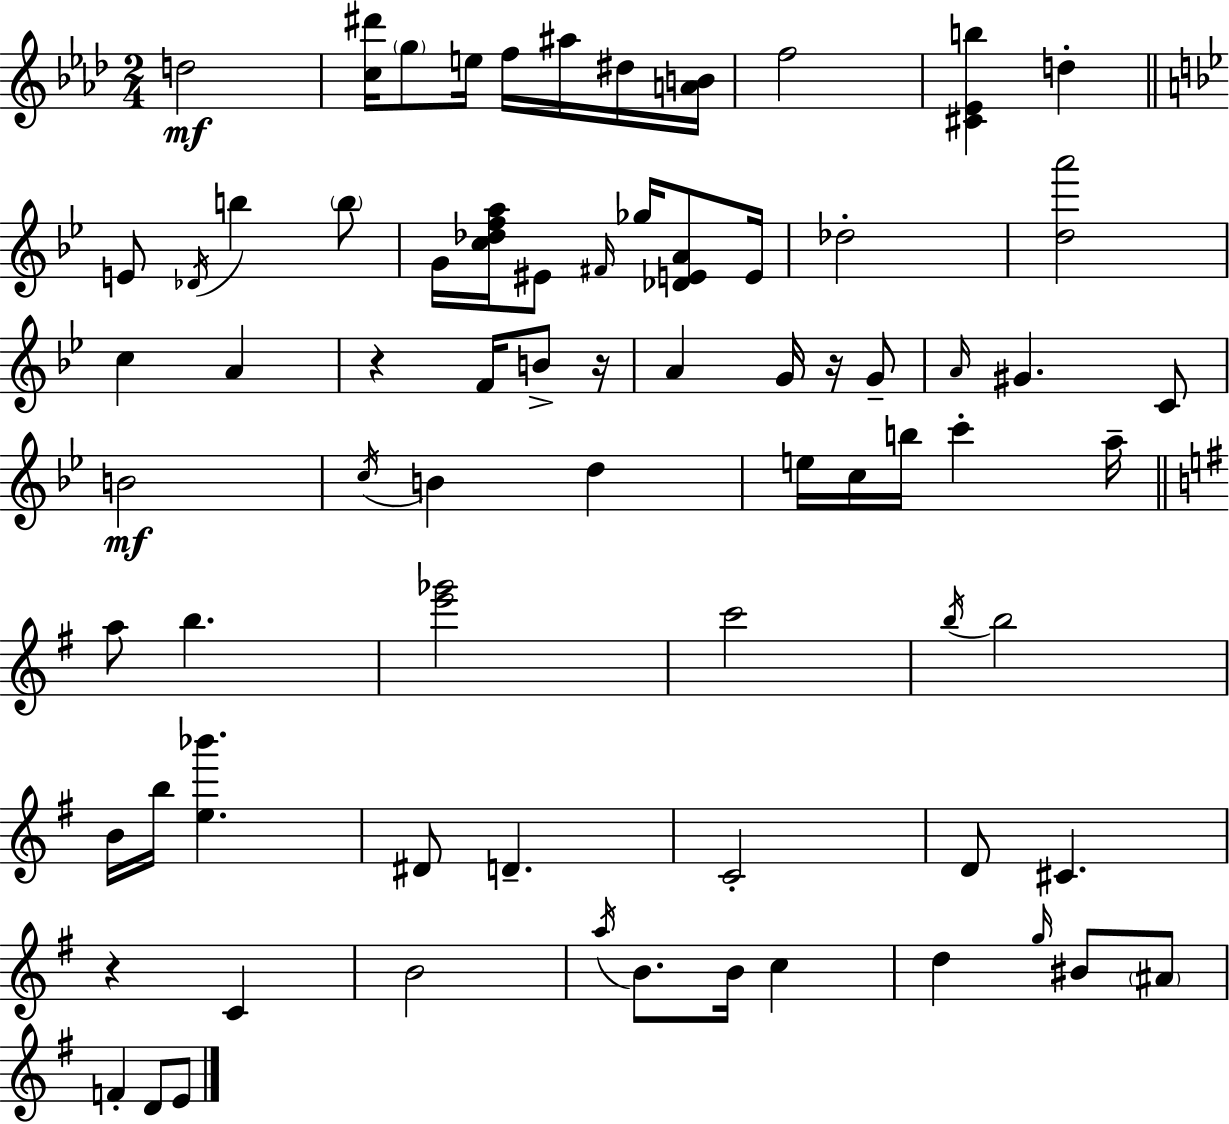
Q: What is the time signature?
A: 2/4